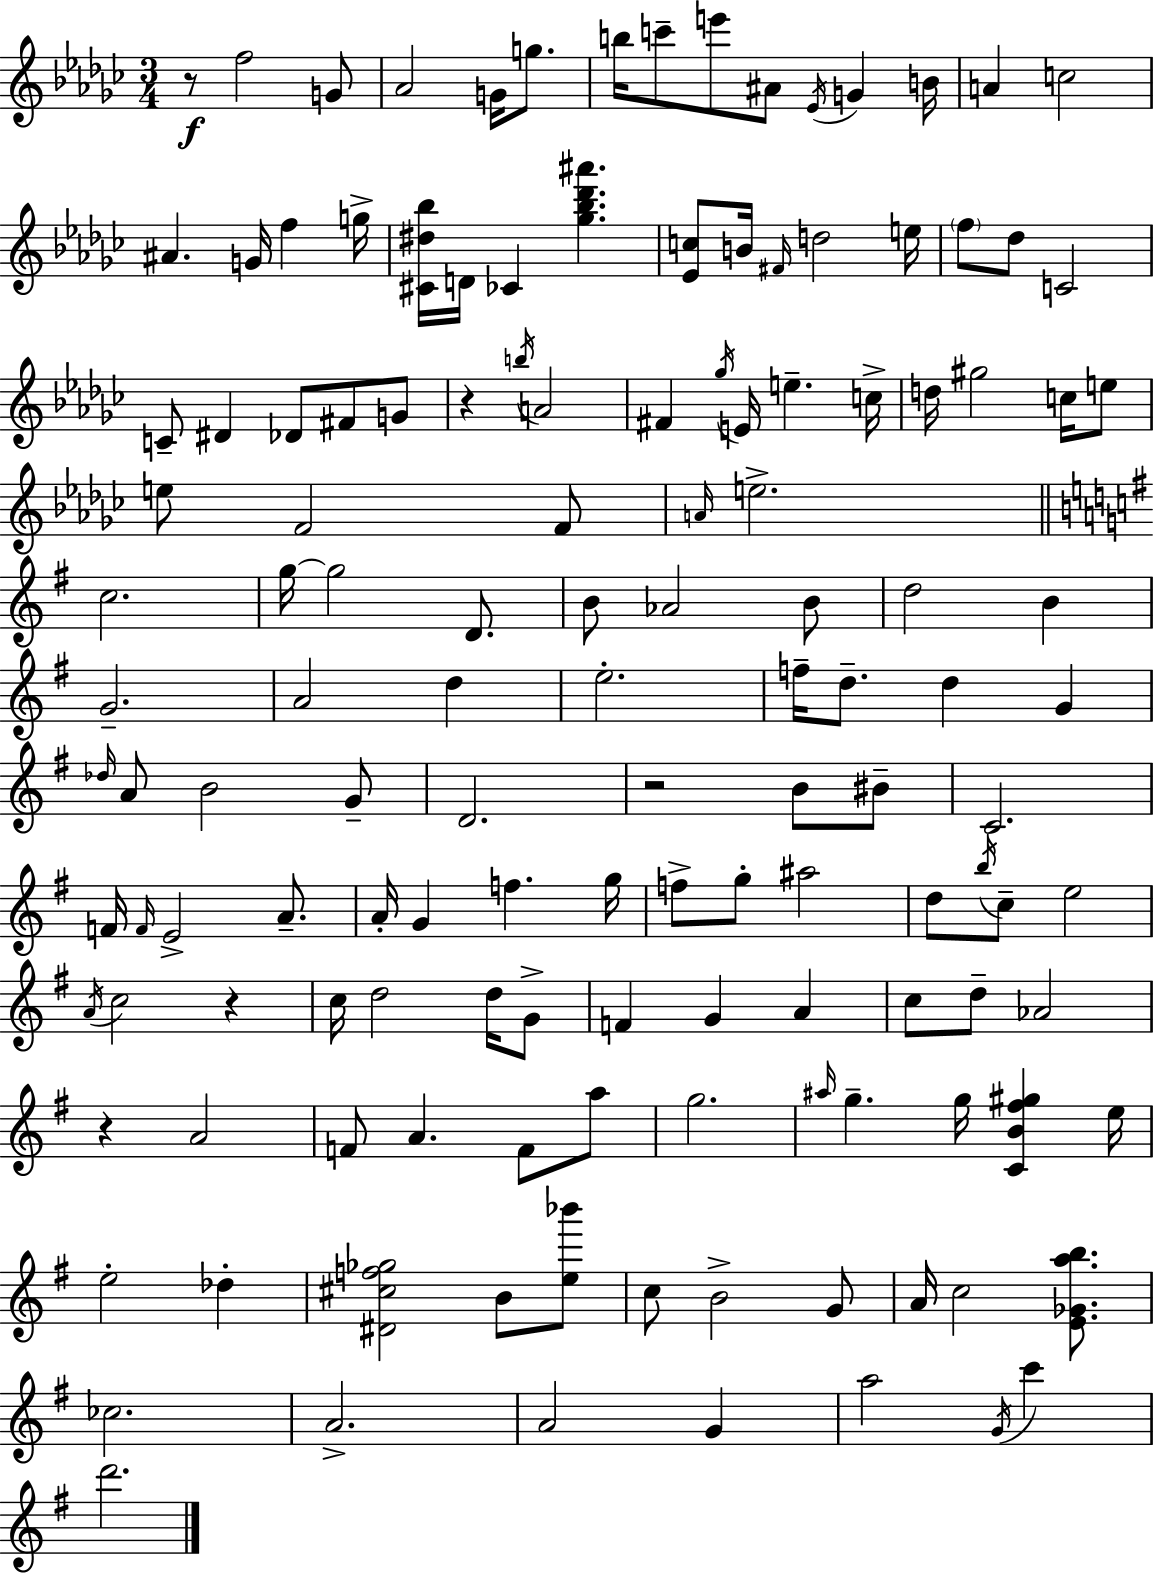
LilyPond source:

{
  \clef treble
  \numericTimeSignature
  \time 3/4
  \key ees \minor
  r8\f f''2 g'8 | aes'2 g'16 g''8. | b''16 c'''8-- e'''8 ais'8 \acciaccatura { ees'16 } g'4 b'16 | a'4 c''2 | \break ais'4. g'16 f''4 g''16-> | <cis' dis'' bes''>16 d'16 ces'4 <ges'' bes'' des''' ais'''>4. | <ees' c''>8 b'16 \grace { fis'16 } d''2 e''16 | \parenthesize f''8 des''8 c'2 | \break c'8-- dis'4 des'8 fis'8 g'8 | r4 \acciaccatura { b''16 } a'2 | fis'4 \acciaccatura { ges''16 } e'16 e''4.-- c''16-> | d''16 gis''2 c''16 e''8 | \break e''8 f'2 f'8 | \grace { a'16 } e''2.-> | \bar "||" \break \key e \minor c''2. | g''16~ g''2 d'8. | b'8 aes'2 b'8 | d''2 b'4 | \break g'2.-- | a'2 d''4 | e''2.-. | f''16-- d''8.-- d''4 g'4 | \break \grace { des''16 } a'8 b'2 g'8-- | d'2. | r2 b'8 bis'8-- | c'2. | \break f'16 \grace { f'16 } e'2-> a'8.-- | a'16-. g'4 f''4. g''16 | f''8-> g''8-. ais''2 | d''8 \acciaccatura { b''16 } c''8-- e''2 | \break \acciaccatura { a'16 } c''2 r4 | c''16 d''2 d''16 g'8-> | f'4 g'4 a'4 | c''8 d''8-- aes'2 | \break r4 a'2 | f'8 a'4. f'8 a''8 | g''2. | \grace { ais''16 } g''4.-- g''16 <c' b' fis'' gis''>4 e''16 | \break e''2-. des''4-. | <dis' cis'' f'' ges''>2 b'8 <e'' bes'''>8 | c''8 b'2-> g'8 | a'16 c''2 <e' ges' a'' b''>8. | \break ces''2. | a'2.-> | a'2 g'4 | a''2 \acciaccatura { g'16 } c'''4 | \break d'''2. | \bar "|."
}